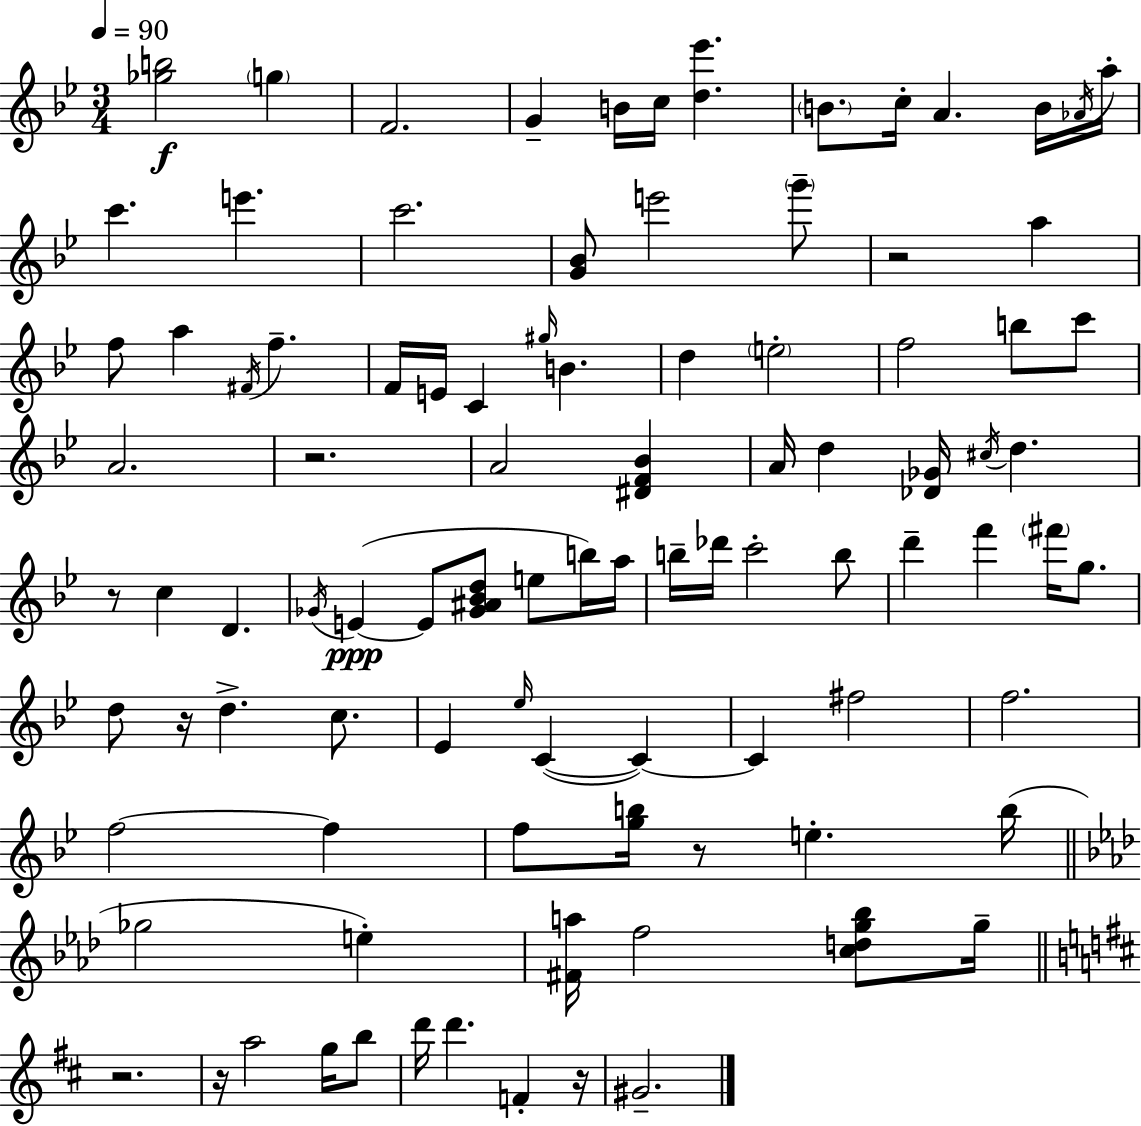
{
  \clef treble
  \numericTimeSignature
  \time 3/4
  \key g \minor
  \tempo 4 = 90
  <ges'' b''>2\f \parenthesize g''4 | f'2. | g'4-- b'16 c''16 <d'' ees'''>4. | \parenthesize b'8. c''16-. a'4. b'16 \acciaccatura { aes'16 } a''16-. | \break c'''4. e'''4. | c'''2. | <g' bes'>8 e'''2 \parenthesize g'''8-- | r2 a''4 | \break f''8 a''4 \acciaccatura { fis'16 } f''4.-- | f'16 e'16 c'4 \grace { gis''16 } b'4. | d''4 \parenthesize e''2-. | f''2 b''8 c'''8 | \break a'2. | r2. | a'2 <dis' f' bes'>4 | a'16 d''4 <des' ges'>16 \acciaccatura { cis''16 } d''4. | \break r8 c''4 d'4. | \acciaccatura { ges'16 } e'4~(\ppp e'8 <ges' ais' bes' d''>8 e''8 b''16) a''16 | b''16-- des'''16 c'''2-. b''8 | d'''4-- f'''4 \parenthesize fis'''16 g''8. | \break d''8 r16 d''4.-> c''8. | ees'4 \grace { ees''16 }( c'4~ c'4~) | c'4 fis''2 | f''2. | \break f''2~ f''4 | f''8 <g'' b''>16 r8 e''4.-. b''16( | \bar "||" \break \key aes \major ges''2 e''4-.) | <fis' a''>16 f''2 <c'' d'' g'' bes''>8 g''16-- | \bar "||" \break \key b \minor r2. | r16 a''2 g''16 b''8 | d'''16 d'''4. f'4-. r16 | gis'2.-- | \break \bar "|."
}